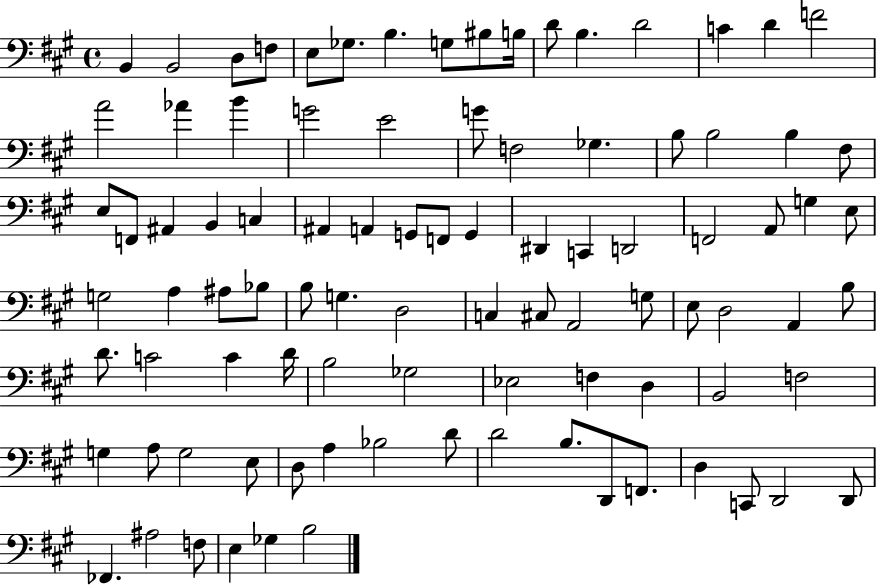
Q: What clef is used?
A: bass